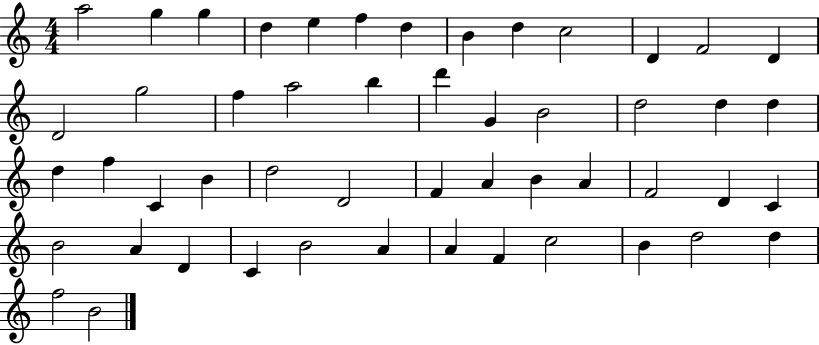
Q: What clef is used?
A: treble